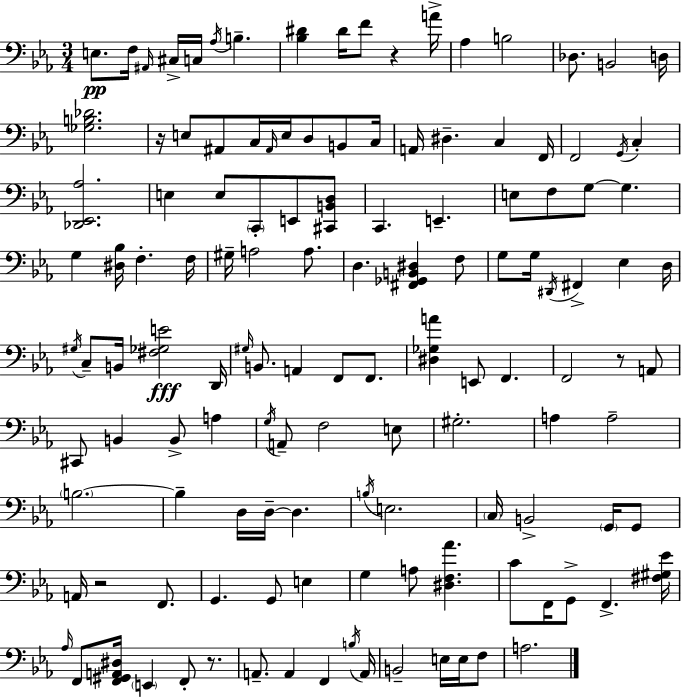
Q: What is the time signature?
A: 3/4